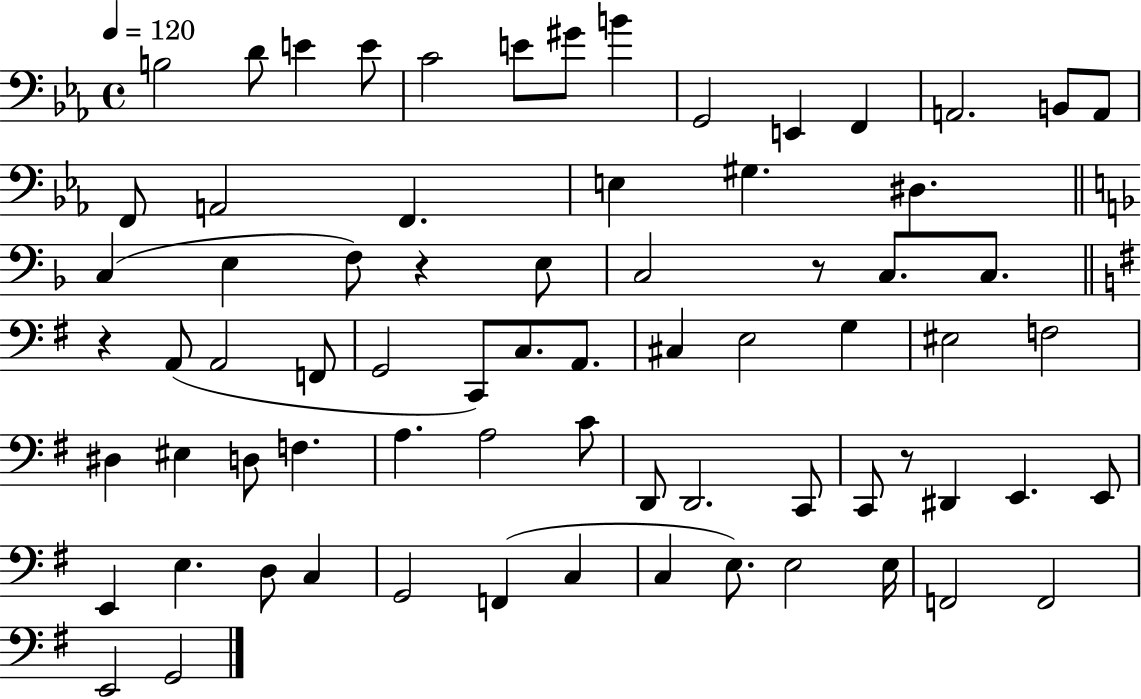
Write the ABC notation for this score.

X:1
T:
M:C
L:1/8
Q:1/4=120
K:Eb clef=bass
=B,4 D =E2 =E | C4 =E ^G =B2 | G,,4 =E,,2 F,,2 | =A,,6 =B,, =A,, |
F,, =A,,4 F,,3 | =E,2 ^G,3 ^D,3 ||
K:F clef=bass
(C,2 E,2 F,) z2 E, | C,4 z C,3/2 C,3/2 ||
K:G clef=bass
z2 (A,, A,,4 =F,, | G,,4 C,,) C,3/2 A,,3/2 | ^C,2 E,4 G,2 | ^E,4 =F,4 |
^D,2 ^E,2 =D, =F,3 | A,3 A,4 C | D,, D,,6 C,, | C,, z ^D,,2 E,,3 E,, |
E,,2 E,3 D, C,2 | G,,4 (=F,,2 C,2 | C,2 E,3/2) E,4 E,/2 | =F,,4 =F,,4 |
E,,4 G,,4 |]